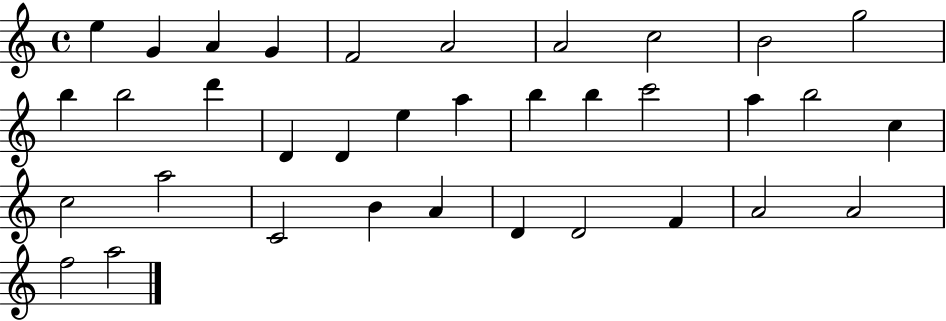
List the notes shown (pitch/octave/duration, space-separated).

E5/q G4/q A4/q G4/q F4/h A4/h A4/h C5/h B4/h G5/h B5/q B5/h D6/q D4/q D4/q E5/q A5/q B5/q B5/q C6/h A5/q B5/h C5/q C5/h A5/h C4/h B4/q A4/q D4/q D4/h F4/q A4/h A4/h F5/h A5/h